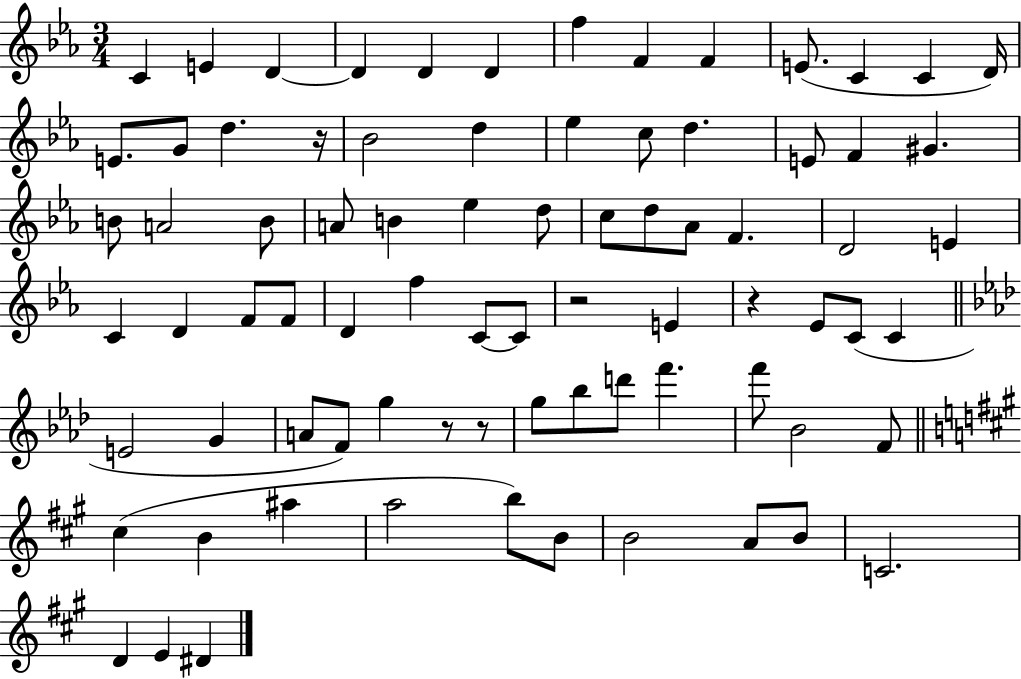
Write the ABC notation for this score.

X:1
T:
M:3/4
L:1/8
K:Eb
C2 =E2 D2- | D2 D2 D2 | f2 F2 F2 | (=E3/2 C2 C2 D/2) |
=E3/2 G d3 z/2 | B4 d2 | e2 c d3 | =E F2 ^G3 |
=B =A4 =B | =A =B2 e2 d | c d A F3 | D4 =E2 |
C2 D2 F F | D2 f2 C- C | z4 =E2 | z2 E (C C2 ||
K:Ab
=E4 G2 | =A F) g2 z z | g b =d' f'3 | f' B4 F ||
K:A
(c2 B2 ^a2 | a4 b) B | B4 A B | =C6 |
D2 E2 ^D2 |]